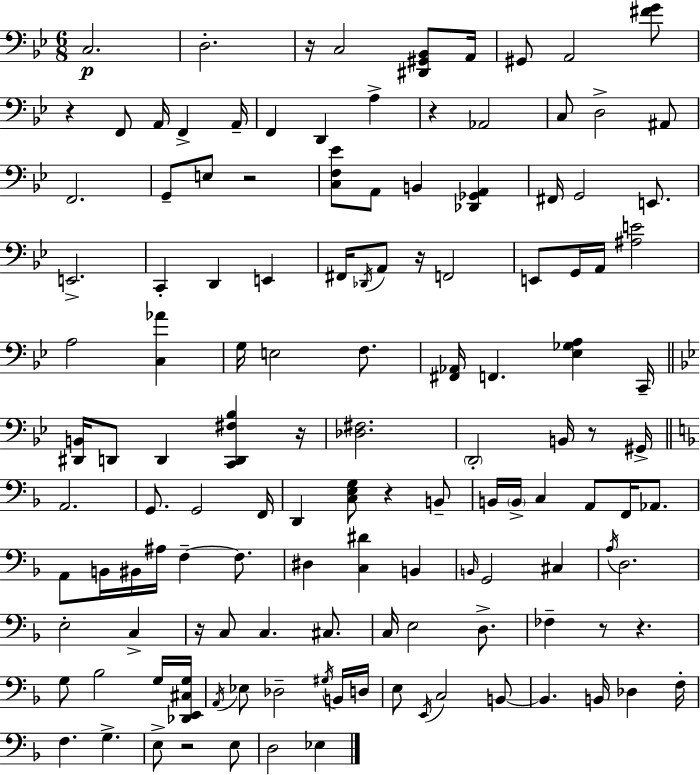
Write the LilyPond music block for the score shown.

{
  \clef bass
  \numericTimeSignature
  \time 6/8
  \key bes \major
  c2.\p | d2.-. | r16 c2 <dis, gis, bes,>8 a,16 | gis,8 a,2 <fis' g'>8 | \break r4 f,8 a,16 f,4-> a,16-- | f,4 d,4 a4-> | r4 aes,2 | c8 d2-> ais,8 | \break f,2. | g,8-- e8 r2 | <c f ees'>8 a,8 b,4 <des, ges, a,>4 | fis,16 g,2 e,8. | \break e,2.-> | c,4-. d,4 e,4 | fis,16 \acciaccatura { des,16 } a,8 r16 f,2 | e,8 g,16 a,16 <ais e'>2 | \break a2 <c aes'>4 | g16 e2 f8. | <fis, aes,>16 f,4. <ees ges a>4 c,16-- | \bar "||" \break \key g \minor <dis, b,>16 d,8 d,4 <c, d, fis bes>4 r16 | <des fis>2. | \parenthesize d,2-. b,16 r8 gis,16-> | \bar "||" \break \key d \minor a,2. | g,8. g,2 f,16 | d,4 <c e g>8 r4 b,8-- | b,16 \parenthesize b,16-> c4 a,8 f,16 aes,8. | \break a,8 b,16 bis,16 ais16 f4--~ f8. | dis4 <c dis'>4 b,4 | \grace { b,16 } g,2 cis4 | \acciaccatura { a16 } d2. | \break e2-. c4-> | r16 c8 c4. cis8. | c16 e2 d8.-> | fes4-- r8 r4. | \break g8 bes2 g16 <des, e, cis g>16 | \acciaccatura { a,16 } ees8 des2-- \acciaccatura { gis16 } b,16 d16 | e8 \acciaccatura { e,16 } c2 b,8~ | b,4. b,16 des4 f16-. | \break f4. g4.-> | e8-> r2 e8 | d2 ees4 | \bar "|."
}